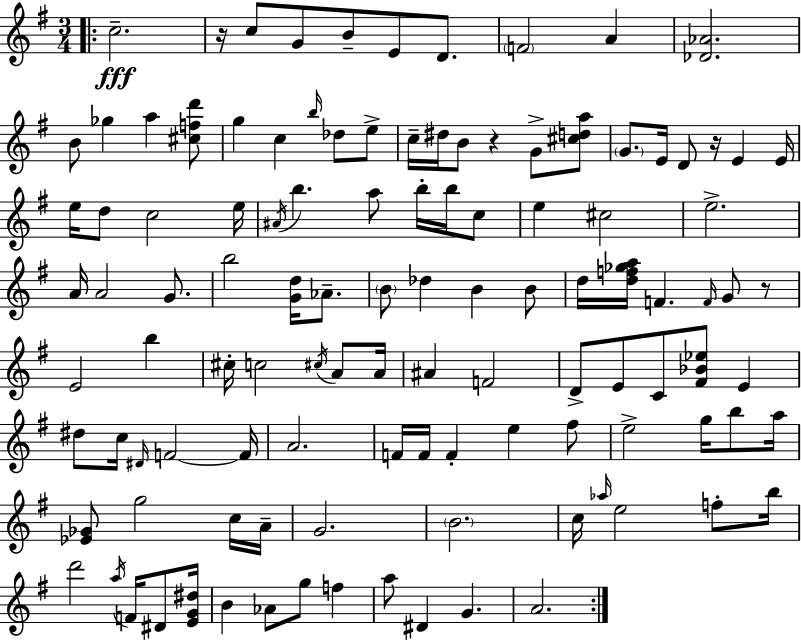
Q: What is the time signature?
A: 3/4